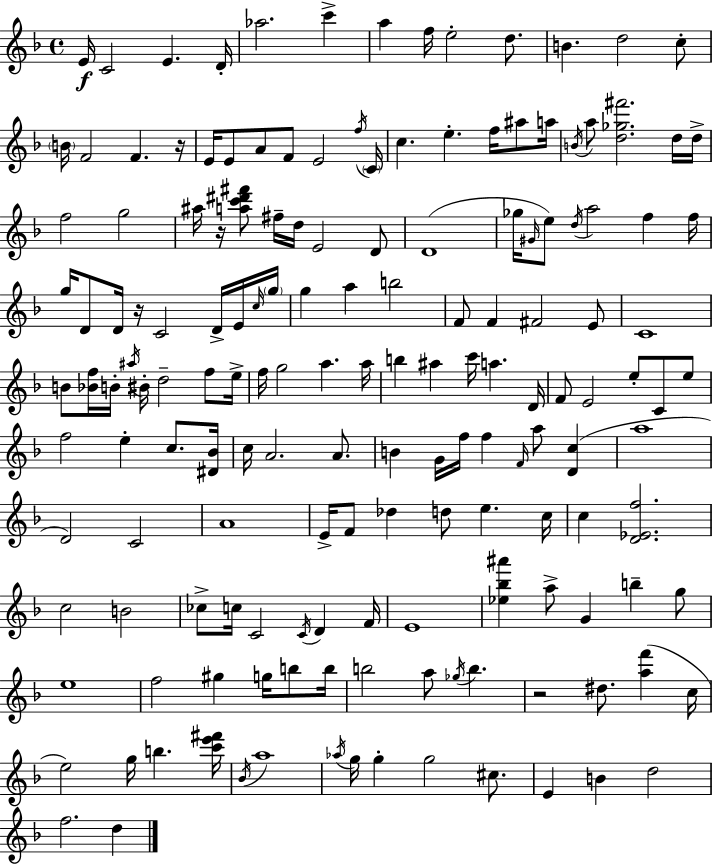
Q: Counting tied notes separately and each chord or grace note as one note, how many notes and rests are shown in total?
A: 160